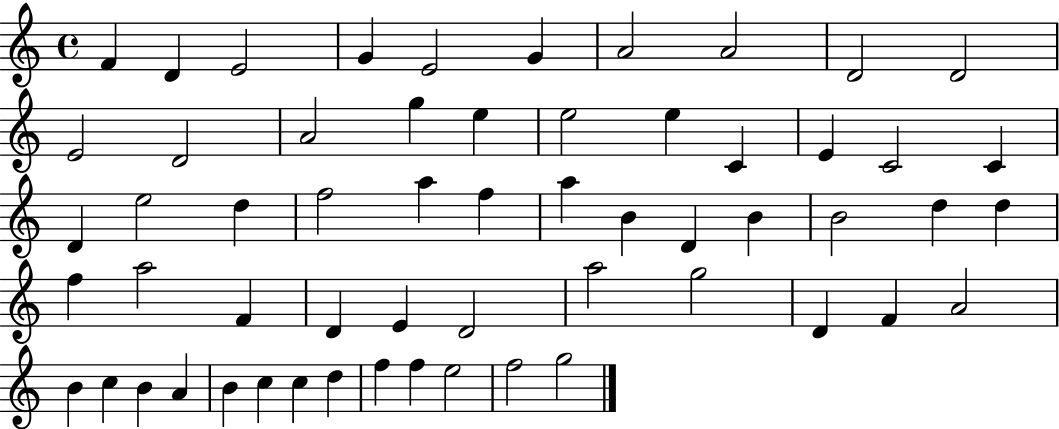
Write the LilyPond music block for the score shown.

{
  \clef treble
  \time 4/4
  \defaultTimeSignature
  \key c \major
  f'4 d'4 e'2 | g'4 e'2 g'4 | a'2 a'2 | d'2 d'2 | \break e'2 d'2 | a'2 g''4 e''4 | e''2 e''4 c'4 | e'4 c'2 c'4 | \break d'4 e''2 d''4 | f''2 a''4 f''4 | a''4 b'4 d'4 b'4 | b'2 d''4 d''4 | \break f''4 a''2 f'4 | d'4 e'4 d'2 | a''2 g''2 | d'4 f'4 a'2 | \break b'4 c''4 b'4 a'4 | b'4 c''4 c''4 d''4 | f''4 f''4 e''2 | f''2 g''2 | \break \bar "|."
}